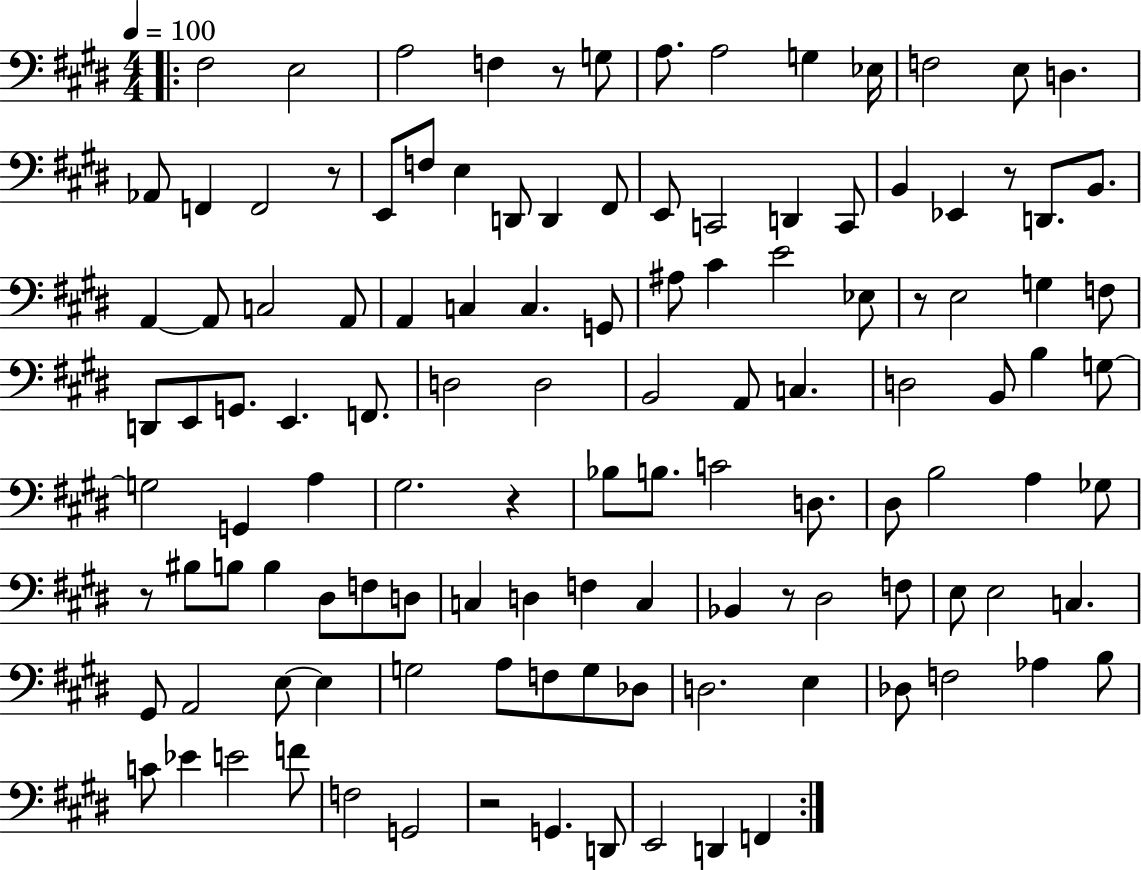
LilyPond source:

{
  \clef bass
  \numericTimeSignature
  \time 4/4
  \key e \major
  \tempo 4 = 100
  \repeat volta 2 { \bar ".|:" fis2 e2 | a2 f4 r8 g8 | a8. a2 g4 ees16 | f2 e8 d4. | \break aes,8 f,4 f,2 r8 | e,8 f8 e4 d,8 d,4 fis,8 | e,8 c,2 d,4 c,8 | b,4 ees,4 r8 d,8. b,8. | \break a,4~ a,8 c2 a,8 | a,4 c4 c4. g,8 | ais8 cis'4 e'2 ees8 | r8 e2 g4 f8 | \break d,8 e,8 g,8. e,4. f,8. | d2 d2 | b,2 a,8 c4. | d2 b,8 b4 g8~ | \break g2 g,4 a4 | gis2. r4 | bes8 b8. c'2 d8. | dis8 b2 a4 ges8 | \break r8 bis8 b8 b4 dis8 f8 d8 | c4 d4 f4 c4 | bes,4 r8 dis2 f8 | e8 e2 c4. | \break gis,8 a,2 e8~ e4 | g2 a8 f8 g8 des8 | d2. e4 | des8 f2 aes4 b8 | \break c'8 ees'4 e'2 f'8 | f2 g,2 | r2 g,4. d,8 | e,2 d,4 f,4 | \break }
}